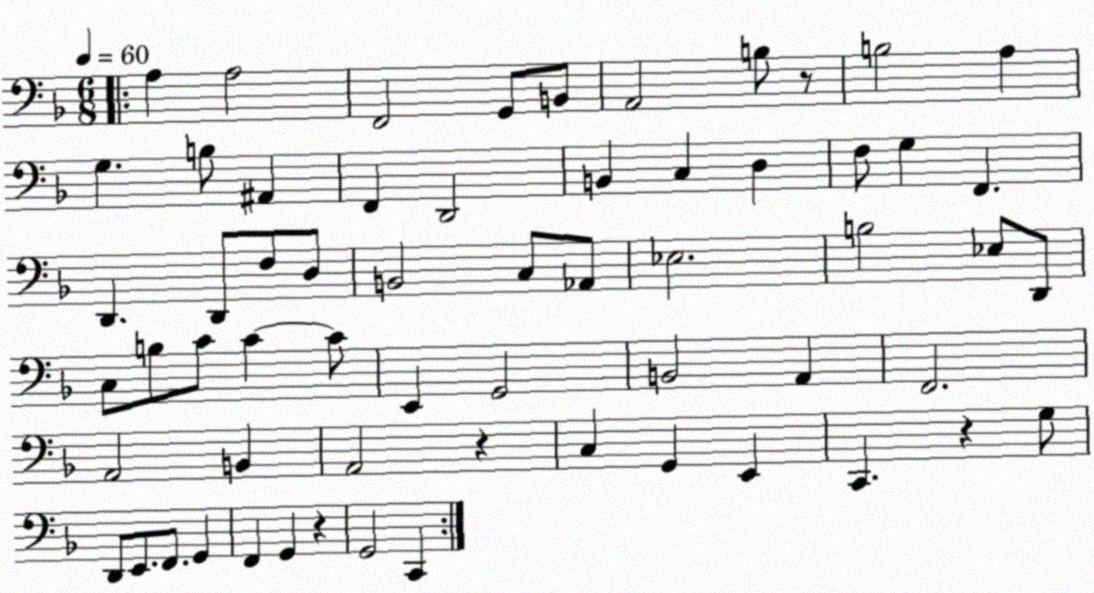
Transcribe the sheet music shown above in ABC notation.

X:1
T:
M:6/8
L:1/8
Q:1/4=60
K:F clef=bass
|: A,2 A,4 | F,,4 G,, =B,, | A,,4 =B, z | =B,4 A,2 |
G,3 =B, ^A,,2 | F,,2 D,,4 | =B,,2 C,2 D,2 | F, G,2 F,,3 |
D,,3 D,, F, D, | =B,,4 C, _A,, | _E,6 | =B,4 _E, D,, |
C, =B, C C2- C | E,,2 G,,4 | =B,,4 A,,2 | F,,6 |
A,,4 =B,,2 | A,,4 z2 | C,2 G,,2 E,,2 | C,,3 z2 G, |
D,, E,,3/2 F,,3/2 G,,2 | F,,2 G,,2 z2 | G,,4 C,,2 :|